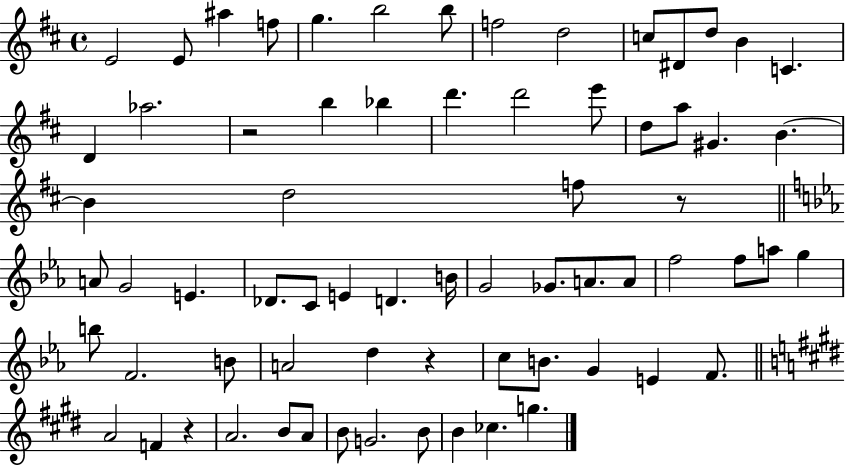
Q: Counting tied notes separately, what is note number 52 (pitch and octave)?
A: G4